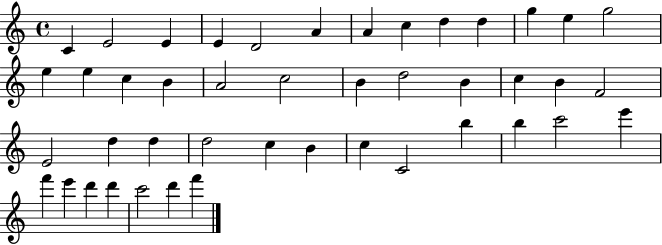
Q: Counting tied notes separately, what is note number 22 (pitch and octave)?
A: B4